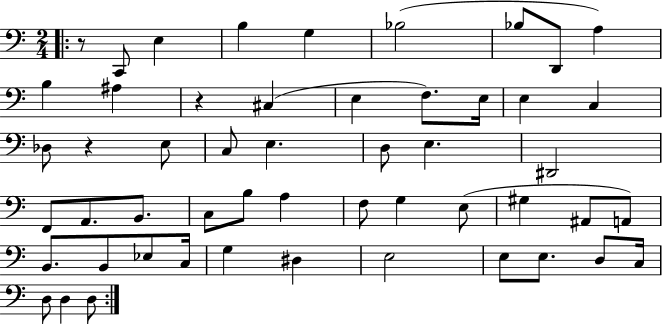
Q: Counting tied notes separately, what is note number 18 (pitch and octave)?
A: E3